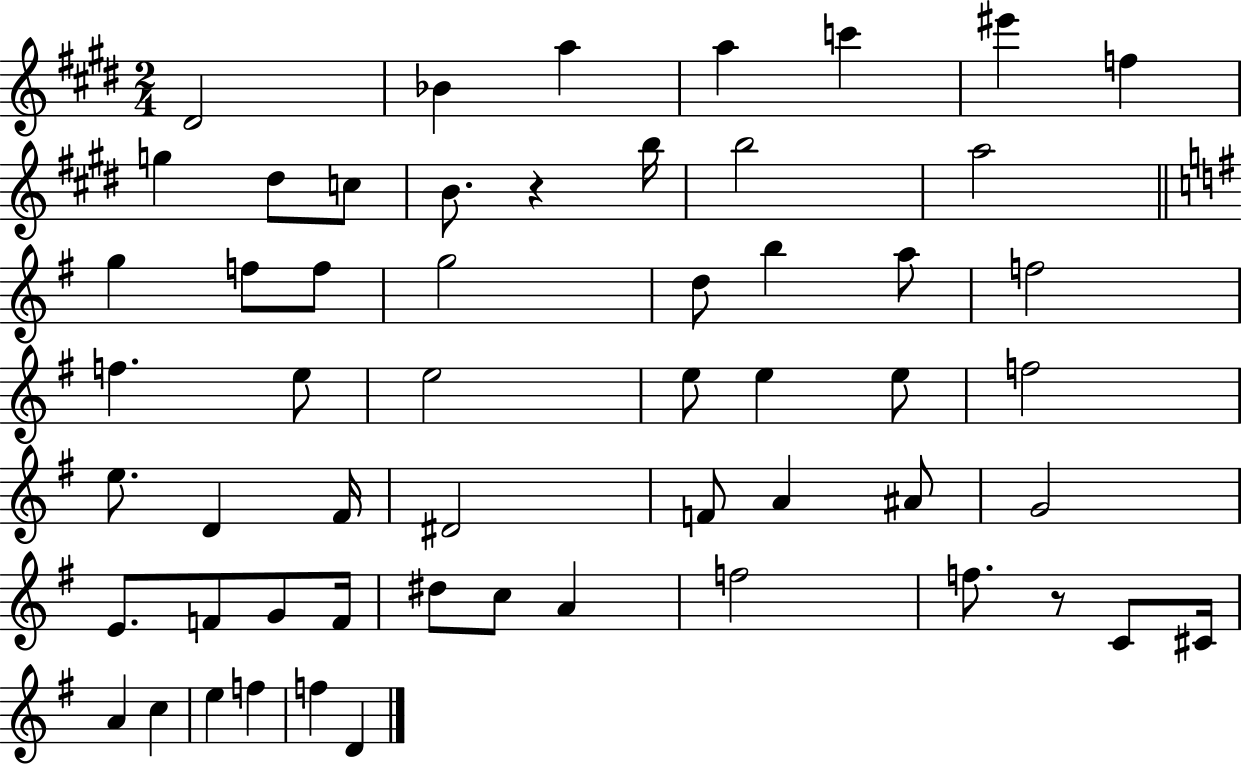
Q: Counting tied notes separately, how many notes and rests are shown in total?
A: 56